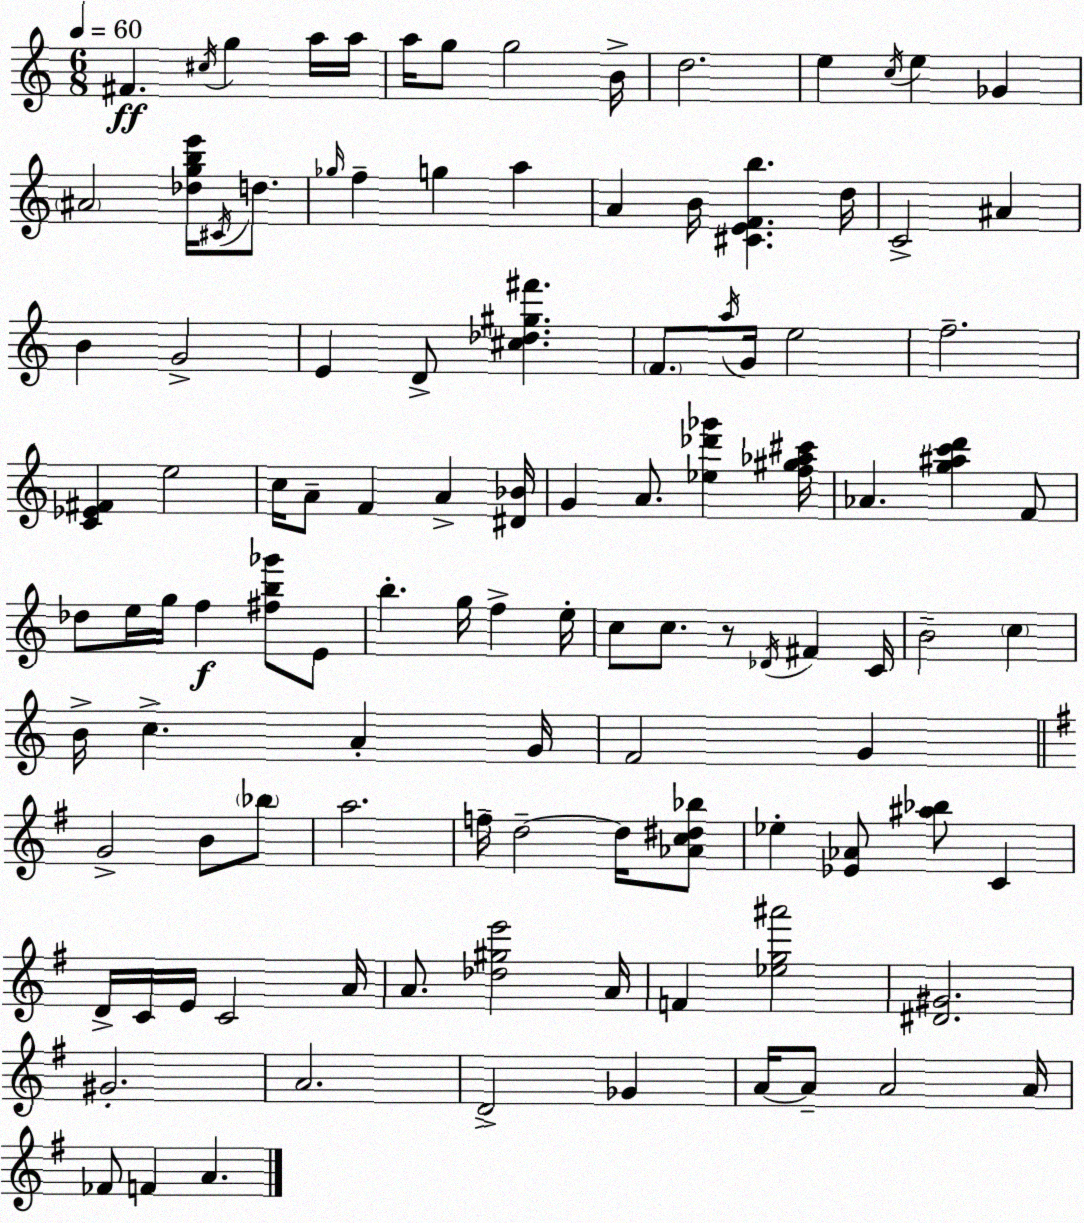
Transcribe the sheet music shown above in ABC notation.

X:1
T:
M:6/8
L:1/8
Q:1/4=60
K:C
!ff!^F3 {/^c/2} g2 a/2 a/2 | a/2 g g4 !accent!B/2 | d6 | e2 {/c/2} e2 _G2 |
^A4 [_dgbe']/2 {/^C/2} =d3/2 | {_g/2} !tenuto!f2 =g2 a2 | A2 B/2 [^CEFb]3 d/2 | !accent!C4 ^A2 |
B2 !accent!G4 | E2 !accent!D [^c_d^g^f']3 | F3/2 {/a/2} G/2 e4 | !tenuto!f6 |
[C_E^F]2 =e4 | c/2 !tenuto!A F2 !accent!A2 [^D_B]/2 | G2 A3/2 [_e_d'_g']2 [f^g_a^c']/2 | _A3 [g^ac'd']2 F |
_d e/2 g/2 !f!f2 [^fb_g'] E | .b3 g/2 !accent!f2 .e/2 | c c3/2 z {/_D/2} ^F2 C/2 | !tenuto!B4 c2 |
!accent!B/2 !accent!c3 .A2 G/2 | F4 G2 ||
K:G
!accent!G4 B _b | a6 | !tenuto!=f/2 !tenuto!d4- d/2 [_Ac^d_b] | ._e2 [_E_A] [^a_b] C2 |
!accent!D/2 C/2 E/2 C4 A/2 | A3/2 [_d^ge']4 A/2 | =F2 [_eg^a']4 | [^D^G]6 |
.^G6 | A6 | !accent!D4 _G2 | A/2- !tenuto!A A4 A/2 |
_F =F2 A3 |]